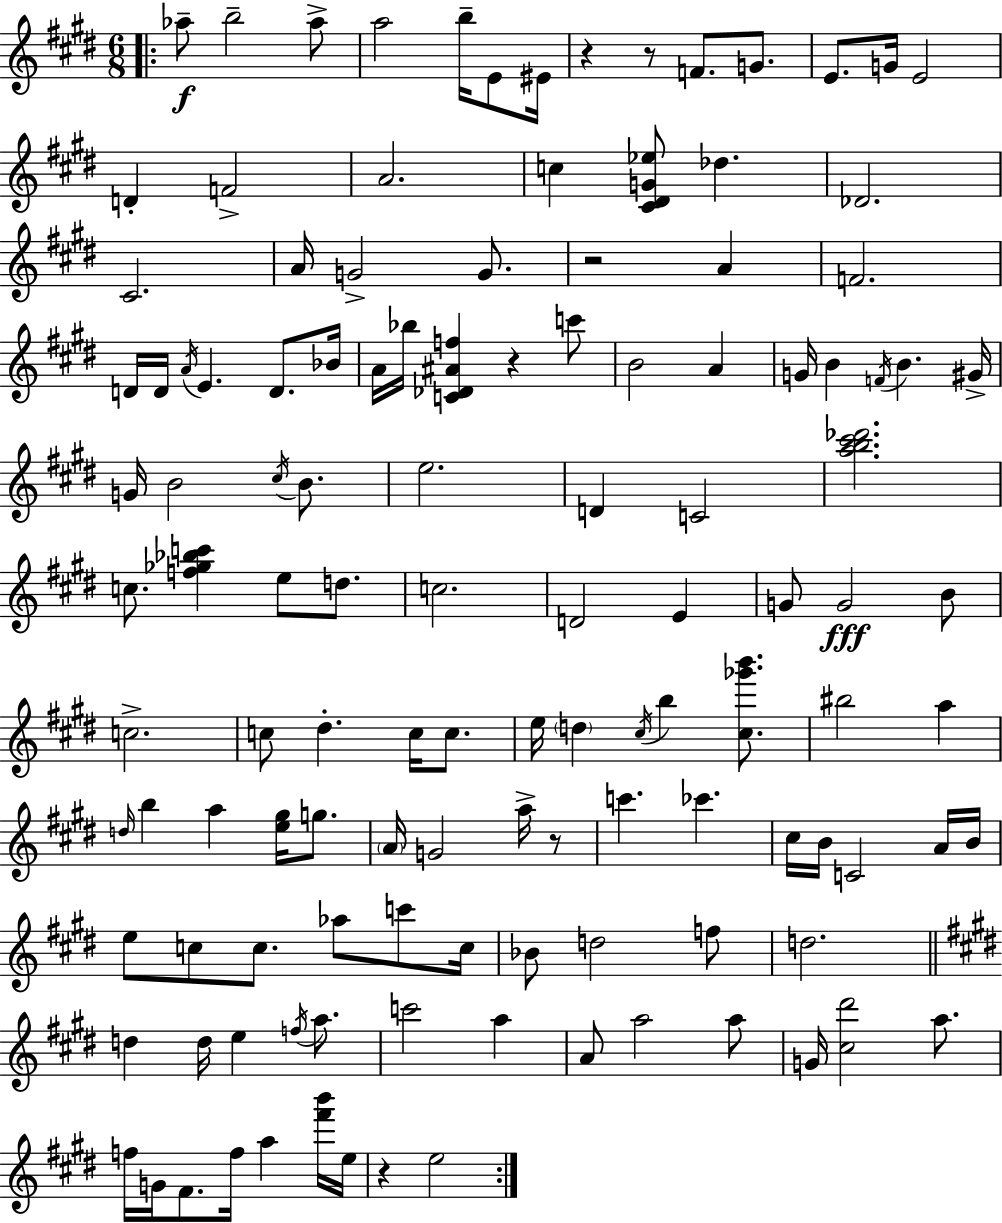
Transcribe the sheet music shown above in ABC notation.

X:1
T:
M:6/8
L:1/8
K:E
|: !f!!tenuto!_a !tenuto!b4 !accent!_a | a4 !tenuto!b/2 E ^E/2 | z2 z =F3/2 =G3/2 | E3/2 =G/2 E4 |
.=D2 !accent!=F4 | A6 | =c2 [^CD=G_e] _d3 | _D6 |
C6 | A/2 !accent!=G4 =G3/2 | z4 A2 | =F6 |
=D/2 =D/2 {/A/2} E3 =D3/2 _B/2 | A/2 _b/2 [=C_D^A=f]2 z2 =c' | B4 A2 | =G/2 B2 {/=F/2} B3 !accent!^G/2 |
=G/2 B4 {/c/2} B3/2 | e6 | =D2 =C4 | [abc'_d']6 |
=c3/2 [=f_g_b=c']2 e =d3/2 | =c6 | =D4 E2 | =G !fff!=G4 B |
!accent!=c6 | =c .d3 =c/2 =c3/2 | e/2 =d2 {/c/2} b2 [c_g'b']3/2 | ^b4 a2 |
{=d/2} b2 a2 [eg]/2 =g3/2 | A/2 =G4 !accent!a/2 z | =c'3 _c'3 | c/2 B/2 =C4 A/2 B/2 |
e =c =c3/2 _a =c' =c/2 | _B =d4 =f | =d6 ||
K:E
=d2 =d/2 e2 {/=f/2} a3/2 | =c'4 a2 | A a4 a | =G/2 [cd']4 a3/2 |
=f/2 =G/2 ^F3/2 =f/2 a2 [^f'b']/2 e/2 | z2 e4 :|